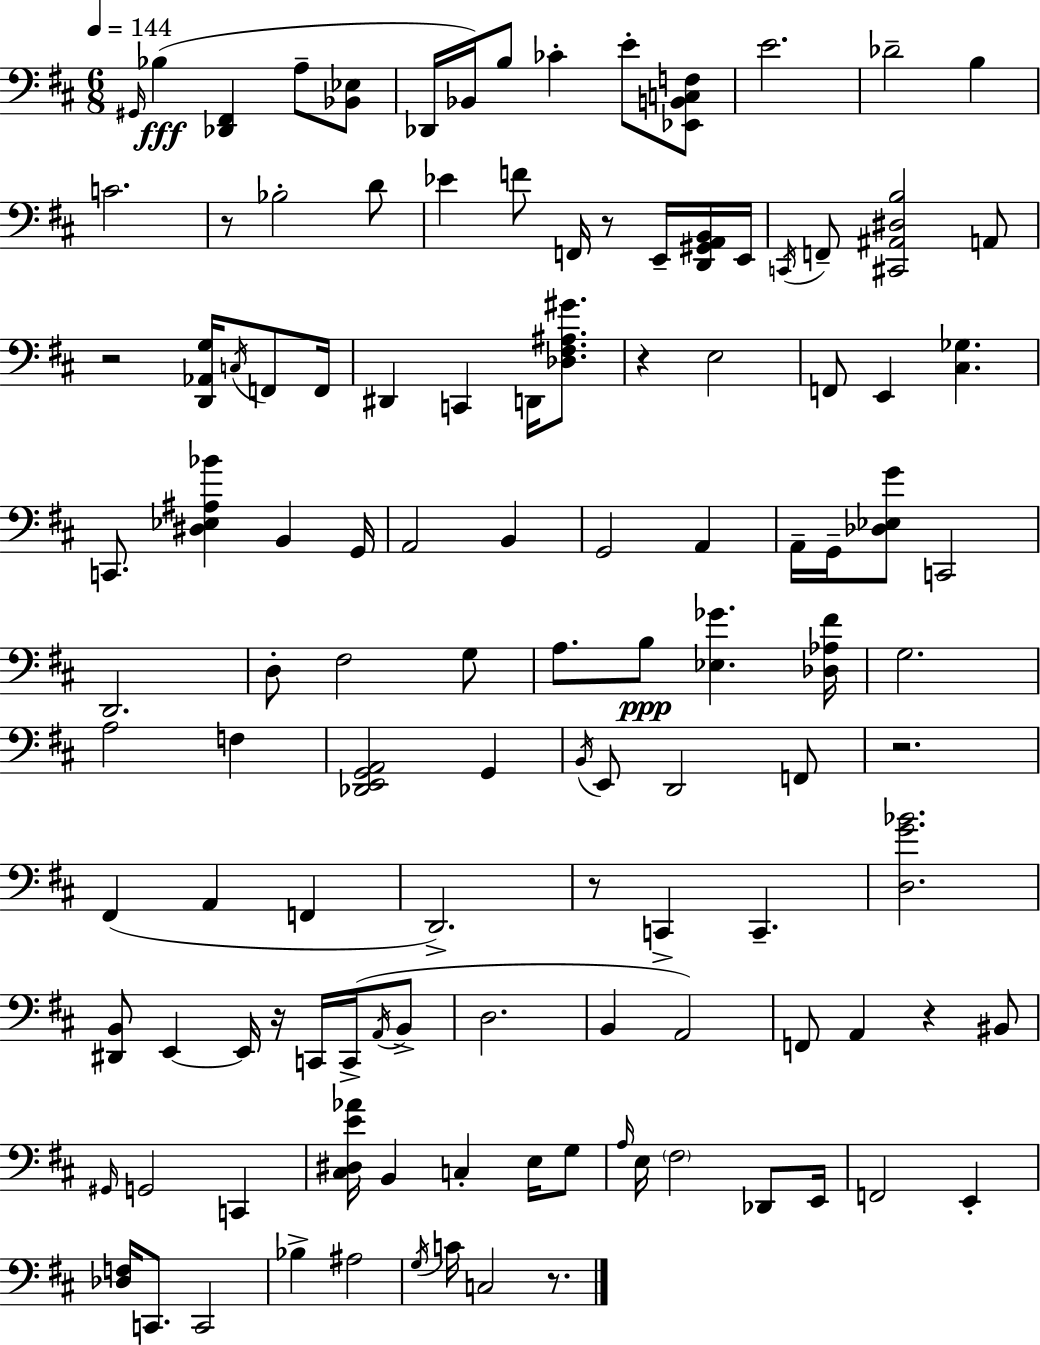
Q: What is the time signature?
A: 6/8